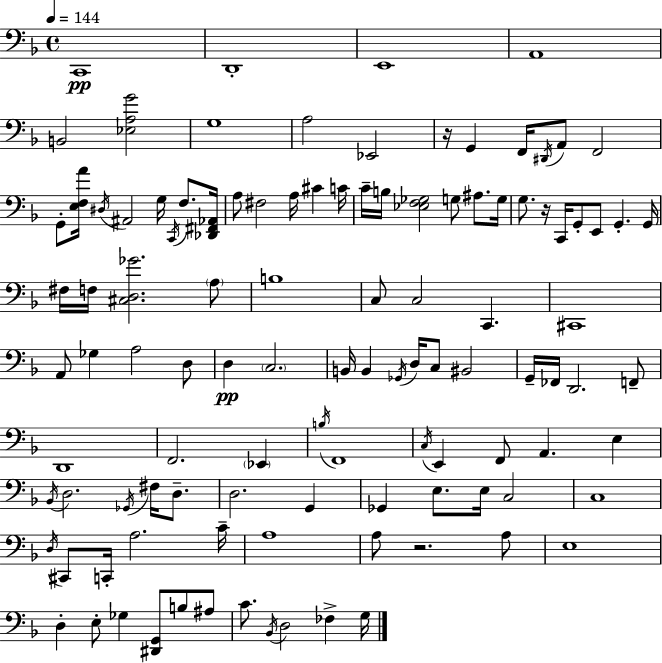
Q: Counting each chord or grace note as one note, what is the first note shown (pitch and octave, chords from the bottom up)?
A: C2